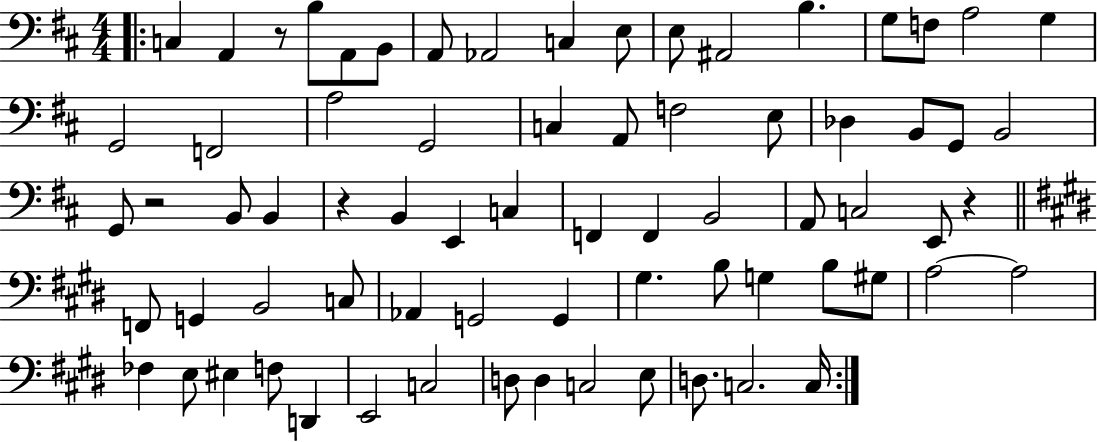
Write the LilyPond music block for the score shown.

{
  \clef bass
  \numericTimeSignature
  \time 4/4
  \key d \major
  \repeat volta 2 { \bar ".|:" c4 a,4 r8 b8 a,8 b,8 | a,8 aes,2 c4 e8 | e8 ais,2 b4. | g8 f8 a2 g4 | \break g,2 f,2 | a2 g,2 | c4 a,8 f2 e8 | des4 b,8 g,8 b,2 | \break g,8 r2 b,8 b,4 | r4 b,4 e,4 c4 | f,4 f,4 b,2 | a,8 c2 e,8 r4 | \break \bar "||" \break \key e \major f,8 g,4 b,2 c8 | aes,4 g,2 g,4 | gis4. b8 g4 b8 gis8 | a2~ a2 | \break fes4 e8 eis4 f8 d,4 | e,2 c2 | d8 d4 c2 e8 | d8. c2. c16 | \break }
}